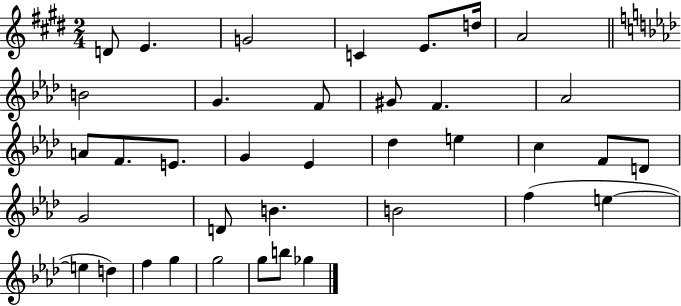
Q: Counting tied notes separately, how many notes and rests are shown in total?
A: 37